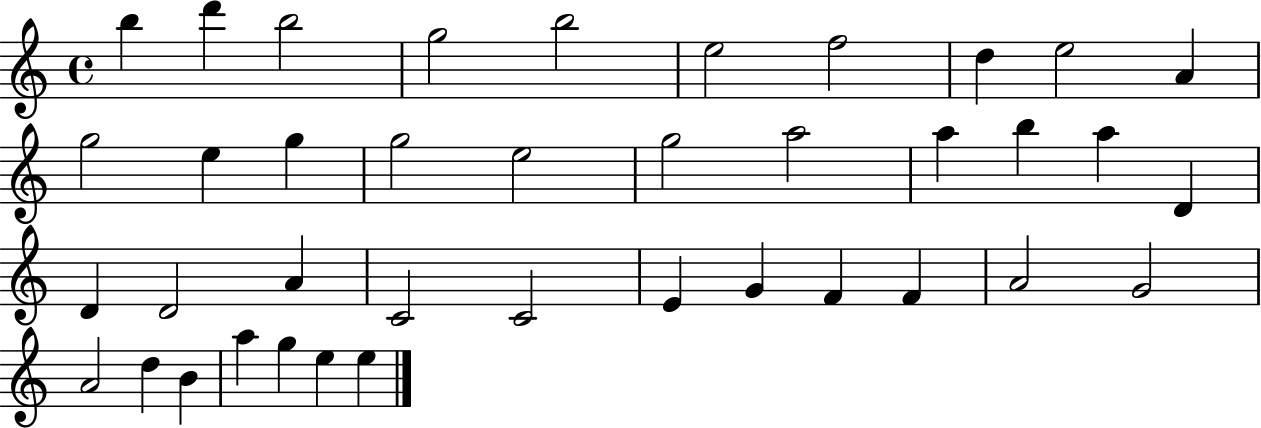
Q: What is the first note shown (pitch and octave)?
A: B5